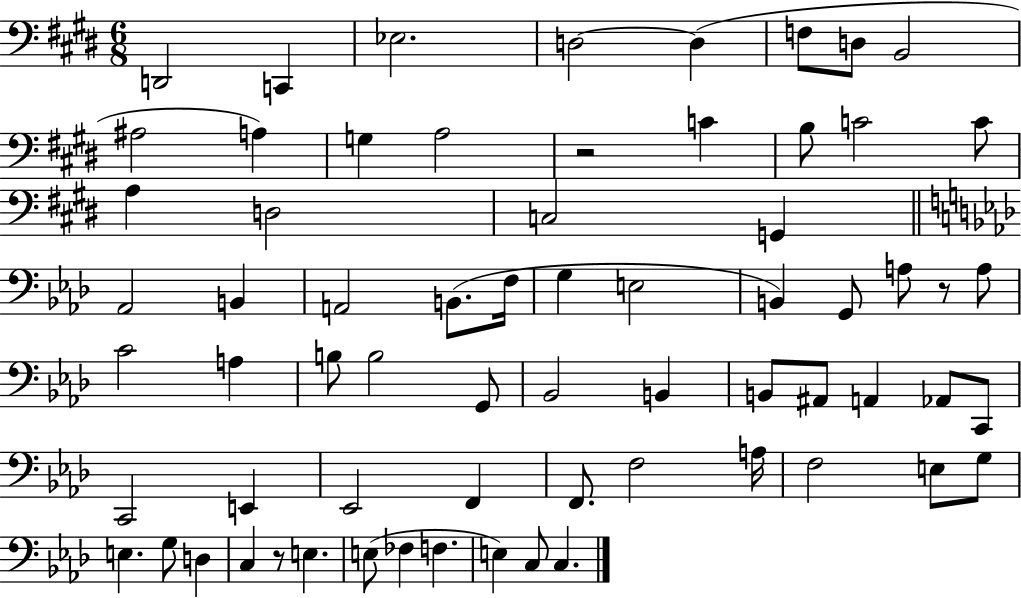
{
  \clef bass
  \numericTimeSignature
  \time 6/8
  \key e \major
  d,2 c,4 | ees2. | d2~ d4( | f8 d8 b,2 | \break ais2 a4) | g4 a2 | r2 c'4 | b8 c'2 c'8 | \break a4 d2 | c2 g,4 | \bar "||" \break \key aes \major aes,2 b,4 | a,2 b,8.( f16 | g4 e2 | b,4) g,8 a8 r8 a8 | \break c'2 a4 | b8 b2 g,8 | bes,2 b,4 | b,8 ais,8 a,4 aes,8 c,8 | \break c,2 e,4 | ees,2 f,4 | f,8. f2 a16 | f2 e8 g8 | \break e4. g8 d4 | c4 r8 e4. | e8( fes4 f4. | e4) c8 c4. | \break \bar "|."
}